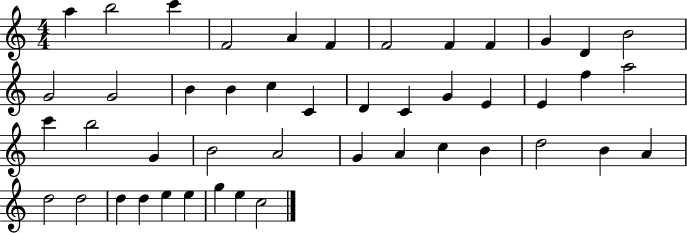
X:1
T:
M:4/4
L:1/8
K:C
a2 b4 c'2 | F4 A2 F2 | F4 F2 F2 | G2 D2 B4 |
G4 G4 | B2 B2 c2 C2 | D2 C2 G2 E2 | E2 f2 a4 |
c'2 b4 G2 | B4 A4 | G2 A2 c2 B2 | d4 B2 A2 |
d4 d4 | d2 d2 e2 e2 | g2 e2 c4 |]